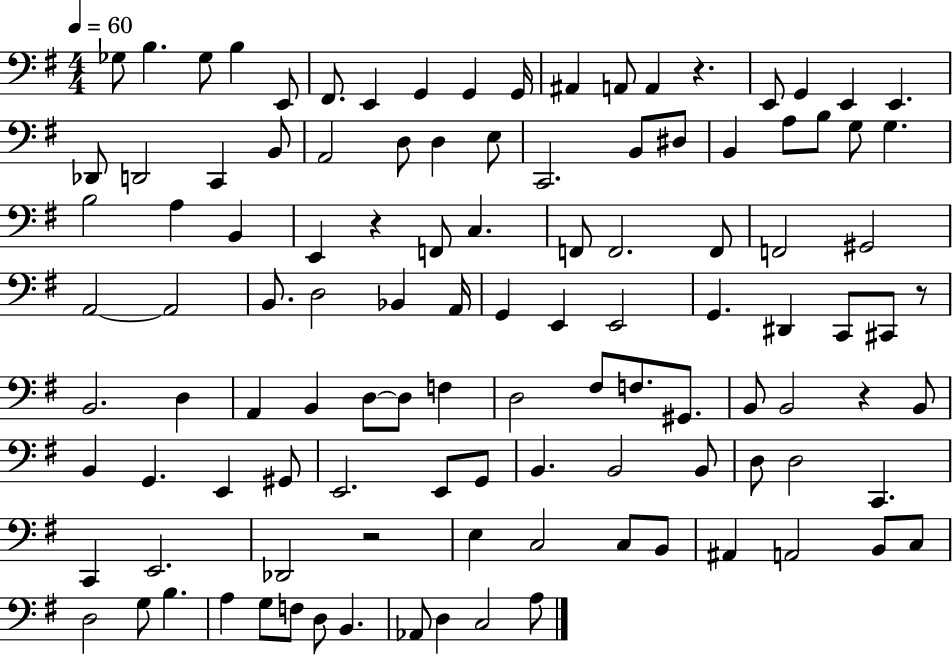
X:1
T:
M:4/4
L:1/8
Q:1/4=60
K:G clef=bass
_G, B,3 _G, B,2 E,, | F,,3/2 E,,2 G,,2 G,,2 G,,/2 | ^A,,2 =A,, =A,,2 z3 | E,, G,,2 E,,2 E,,3 |
_D,, =D,,4 C,,2 B,, | A,,4 D, D,2 E, | C,,6 B,, ^D, | B,,2 A, B, G, G,3 |
B,4 A,2 B,,2 | E,,2 z2 =F,, C,3 | =F,, =F,,6 =F,, | =F,,4 ^G,,4 |
A,,4- A,,4 | B,,3/2 D,4 _B,,2 A,,/2 | G,,2 E,,2 E,,4 | G,,3 ^D,,2 C,, ^C,, z |
B,,6 D,2 | A,,2 B,,2 D,- D, =F,2 | D,4 F, =F,3/2 ^G,,3/2 | B,, B,,4 z2 B,, |
B,,2 G,,3 E,,2 ^G,, | E,,6 E,, G,, | B,,3 B,,4 B,, | D, D,4 C,,3 |
C,,2 E,,6 | _D,,4 z4 | E,2 C,4 C, B,, | ^A,,2 =A,,4 B,, C, |
D,4 G, B,3 | A,2 G, =F, D, B,,3 | _A,, D,2 C,4 =A, |]